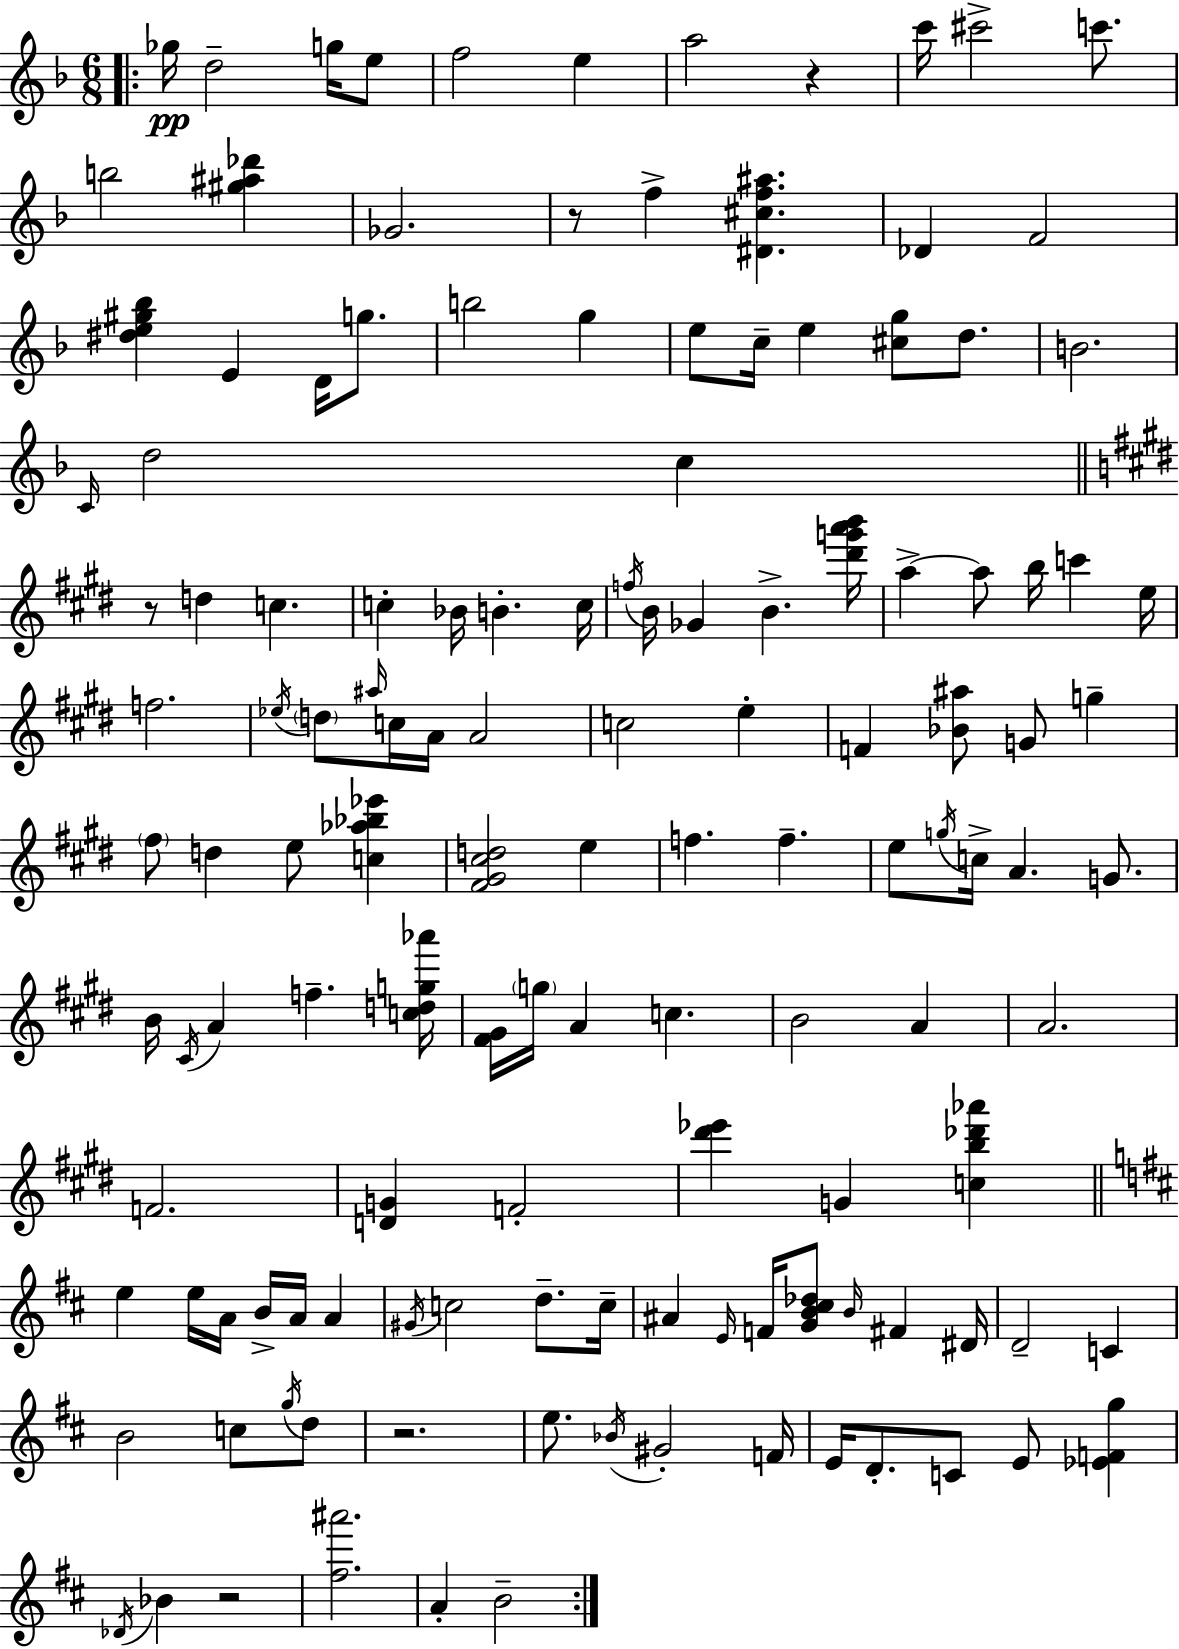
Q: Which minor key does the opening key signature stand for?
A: D minor